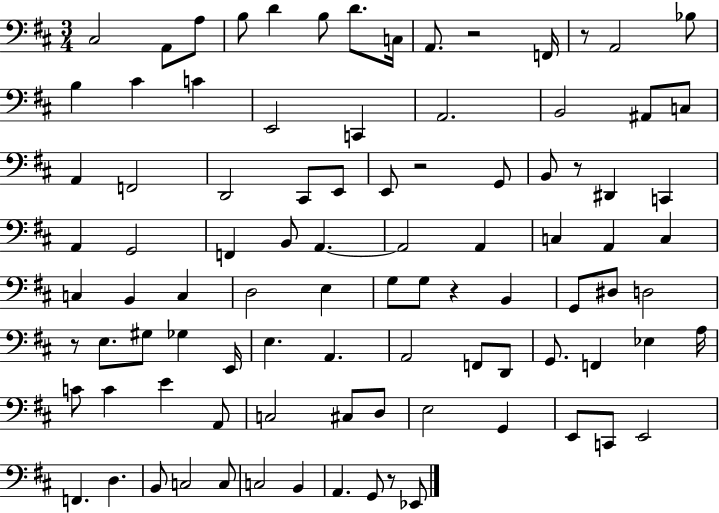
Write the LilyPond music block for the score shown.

{
  \clef bass
  \numericTimeSignature
  \time 3/4
  \key d \major
  cis2 a,8 a8 | b8 d'4 b8 d'8. c16 | a,8. r2 f,16 | r8 a,2 bes8 | \break b4 cis'4 c'4 | e,2 c,4 | a,2. | b,2 ais,8 c8 | \break a,4 f,2 | d,2 cis,8 e,8 | e,8 r2 g,8 | b,8 r8 dis,4 c,4 | \break a,4 g,2 | f,4 b,8 a,4.~ | a,2 a,4 | c4 a,4 c4 | \break c4 b,4 c4 | d2 e4 | g8 g8 r4 b,4 | g,8 dis8 d2 | \break r8 e8. gis8 ges4 e,16 | e4. a,4. | a,2 f,8 d,8 | g,8. f,4 ees4 a16 | \break c'8 c'4 e'4 a,8 | c2 cis8 d8 | e2 g,4 | e,8 c,8 e,2 | \break f,4. d4. | b,8 c2 c8 | c2 b,4 | a,4. g,8 r8 ees,8 | \break \bar "|."
}